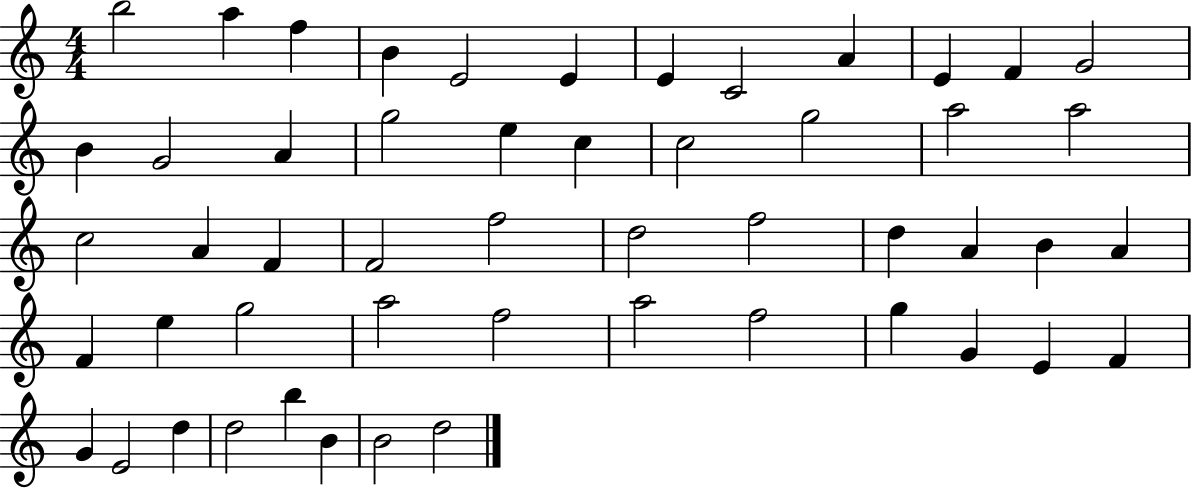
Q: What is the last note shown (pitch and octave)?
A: D5